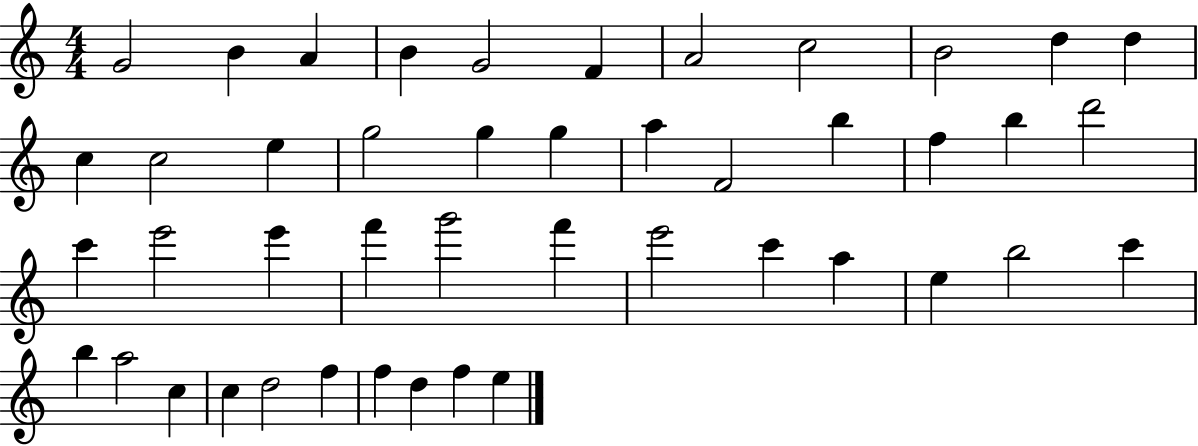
G4/h B4/q A4/q B4/q G4/h F4/q A4/h C5/h B4/h D5/q D5/q C5/q C5/h E5/q G5/h G5/q G5/q A5/q F4/h B5/q F5/q B5/q D6/h C6/q E6/h E6/q F6/q G6/h F6/q E6/h C6/q A5/q E5/q B5/h C6/q B5/q A5/h C5/q C5/q D5/h F5/q F5/q D5/q F5/q E5/q